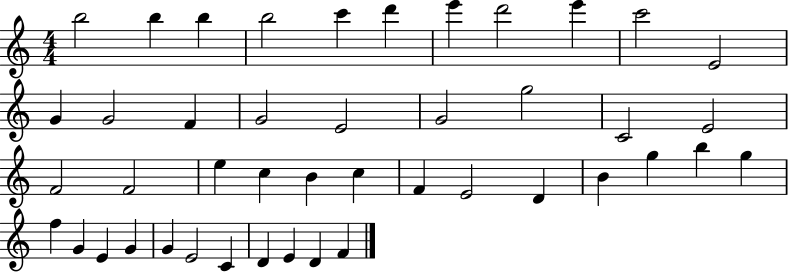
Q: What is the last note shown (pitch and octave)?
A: F4